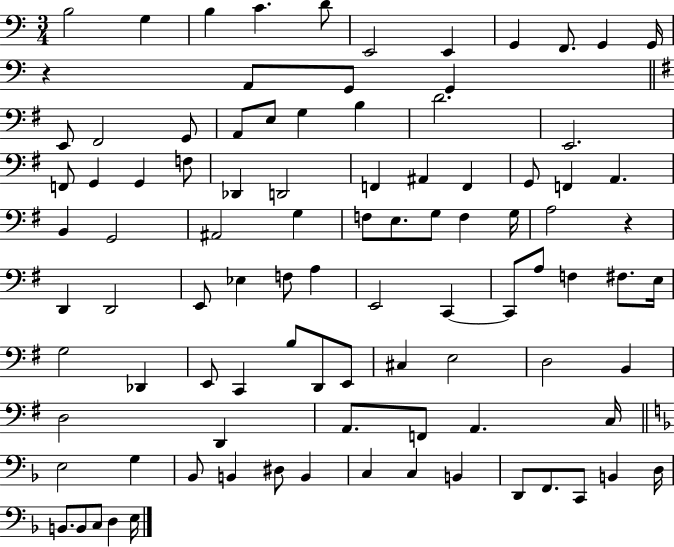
{
  \clef bass
  \numericTimeSignature
  \time 3/4
  \key c \major
  b2 g4 | b4 c'4. d'8 | e,2 e,4 | g,4 f,8. g,4 g,16 | \break r4 a,8 g,8 g,4 | \bar "||" \break \key g \major e,8 fis,2 g,8 | a,8 e8 g4 b4 | d'2. | e,2. | \break f,8 g,4 g,4 f8 | des,4 d,2 | f,4 ais,4 f,4 | g,8 f,4 a,4. | \break b,4 g,2 | ais,2 g4 | f8 e8. g8 f4 g16 | a2 r4 | \break d,4 d,2 | e,8 ees4 f8 a4 | e,2 c,4~ | c,8 a8 f4 fis8. e16 | \break g2 des,4 | e,8 c,4 b8 d,8 e,8 | cis4 e2 | d2 b,4 | \break d2 d,4 | a,8. f,8 a,4. c16 | \bar "||" \break \key f \major e2 g4 | bes,8 b,4 dis8 b,4 | c4 c4 b,4 | d,8 f,8. c,8 b,4 d16 | \break b,8. b,8 c8 d4 e16 | \bar "|."
}